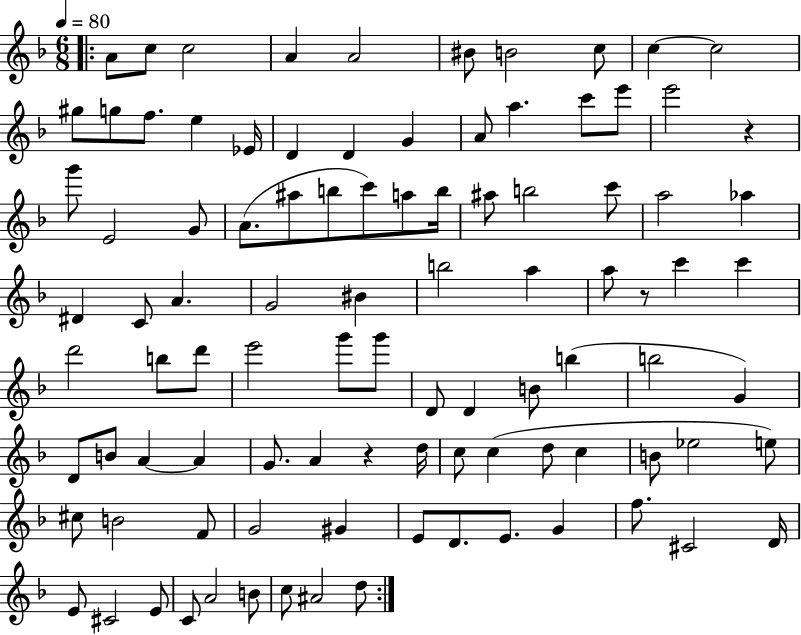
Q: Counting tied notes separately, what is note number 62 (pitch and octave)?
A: A4